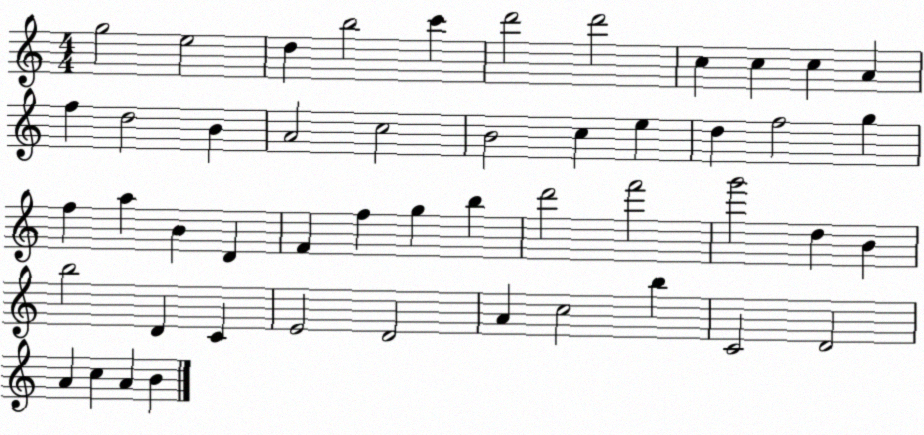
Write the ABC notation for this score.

X:1
T:
M:4/4
L:1/8
K:C
g4 e4 | d2 b4 c'2 | d'4 d'4 | c2 c2 c2 A2 |
f2 d4 B2 | A4 c4 | B4 c2 e2 | d2 f4 g2 |
f2 a2 B2 D2 | F2 f2 g2 b2 | d'4 f'4 | g'4 d2 B2 |
b4 D2 C2 | E4 D4 | A2 c4 b2 | C4 D4 |
A2 c2 A2 B2 |]